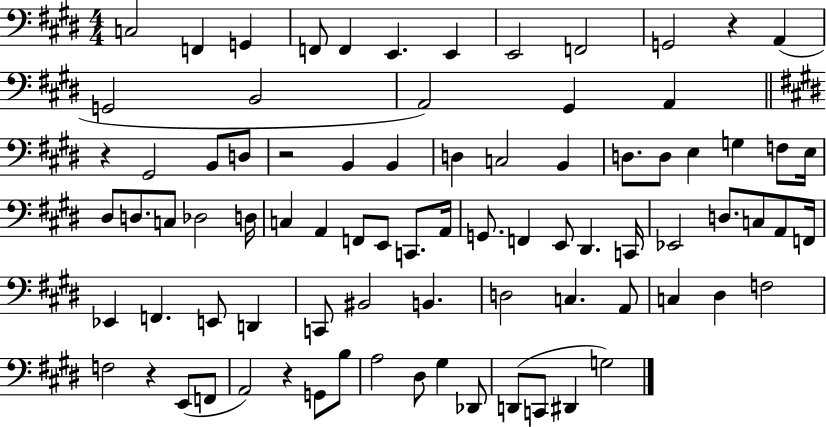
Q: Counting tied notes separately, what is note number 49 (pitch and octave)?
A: C3